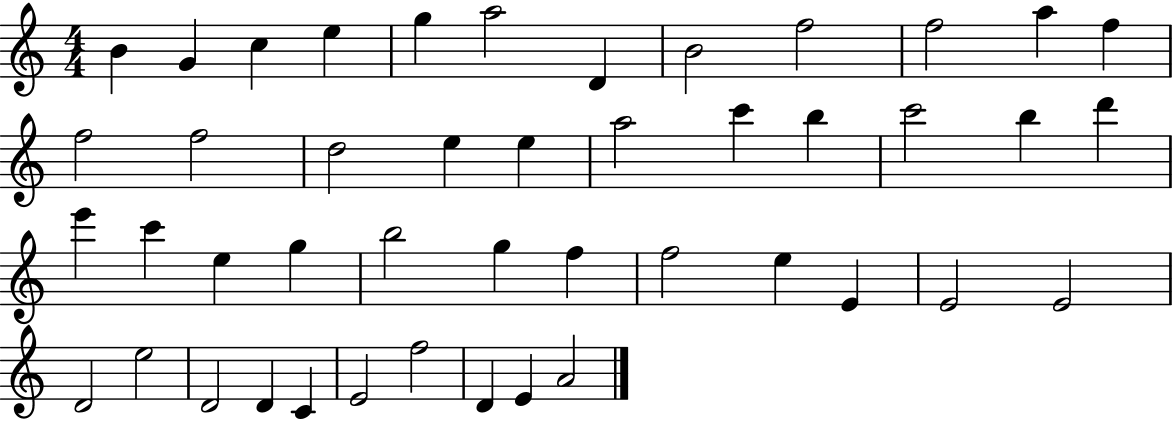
B4/q G4/q C5/q E5/q G5/q A5/h D4/q B4/h F5/h F5/h A5/q F5/q F5/h F5/h D5/h E5/q E5/q A5/h C6/q B5/q C6/h B5/q D6/q E6/q C6/q E5/q G5/q B5/h G5/q F5/q F5/h E5/q E4/q E4/h E4/h D4/h E5/h D4/h D4/q C4/q E4/h F5/h D4/q E4/q A4/h